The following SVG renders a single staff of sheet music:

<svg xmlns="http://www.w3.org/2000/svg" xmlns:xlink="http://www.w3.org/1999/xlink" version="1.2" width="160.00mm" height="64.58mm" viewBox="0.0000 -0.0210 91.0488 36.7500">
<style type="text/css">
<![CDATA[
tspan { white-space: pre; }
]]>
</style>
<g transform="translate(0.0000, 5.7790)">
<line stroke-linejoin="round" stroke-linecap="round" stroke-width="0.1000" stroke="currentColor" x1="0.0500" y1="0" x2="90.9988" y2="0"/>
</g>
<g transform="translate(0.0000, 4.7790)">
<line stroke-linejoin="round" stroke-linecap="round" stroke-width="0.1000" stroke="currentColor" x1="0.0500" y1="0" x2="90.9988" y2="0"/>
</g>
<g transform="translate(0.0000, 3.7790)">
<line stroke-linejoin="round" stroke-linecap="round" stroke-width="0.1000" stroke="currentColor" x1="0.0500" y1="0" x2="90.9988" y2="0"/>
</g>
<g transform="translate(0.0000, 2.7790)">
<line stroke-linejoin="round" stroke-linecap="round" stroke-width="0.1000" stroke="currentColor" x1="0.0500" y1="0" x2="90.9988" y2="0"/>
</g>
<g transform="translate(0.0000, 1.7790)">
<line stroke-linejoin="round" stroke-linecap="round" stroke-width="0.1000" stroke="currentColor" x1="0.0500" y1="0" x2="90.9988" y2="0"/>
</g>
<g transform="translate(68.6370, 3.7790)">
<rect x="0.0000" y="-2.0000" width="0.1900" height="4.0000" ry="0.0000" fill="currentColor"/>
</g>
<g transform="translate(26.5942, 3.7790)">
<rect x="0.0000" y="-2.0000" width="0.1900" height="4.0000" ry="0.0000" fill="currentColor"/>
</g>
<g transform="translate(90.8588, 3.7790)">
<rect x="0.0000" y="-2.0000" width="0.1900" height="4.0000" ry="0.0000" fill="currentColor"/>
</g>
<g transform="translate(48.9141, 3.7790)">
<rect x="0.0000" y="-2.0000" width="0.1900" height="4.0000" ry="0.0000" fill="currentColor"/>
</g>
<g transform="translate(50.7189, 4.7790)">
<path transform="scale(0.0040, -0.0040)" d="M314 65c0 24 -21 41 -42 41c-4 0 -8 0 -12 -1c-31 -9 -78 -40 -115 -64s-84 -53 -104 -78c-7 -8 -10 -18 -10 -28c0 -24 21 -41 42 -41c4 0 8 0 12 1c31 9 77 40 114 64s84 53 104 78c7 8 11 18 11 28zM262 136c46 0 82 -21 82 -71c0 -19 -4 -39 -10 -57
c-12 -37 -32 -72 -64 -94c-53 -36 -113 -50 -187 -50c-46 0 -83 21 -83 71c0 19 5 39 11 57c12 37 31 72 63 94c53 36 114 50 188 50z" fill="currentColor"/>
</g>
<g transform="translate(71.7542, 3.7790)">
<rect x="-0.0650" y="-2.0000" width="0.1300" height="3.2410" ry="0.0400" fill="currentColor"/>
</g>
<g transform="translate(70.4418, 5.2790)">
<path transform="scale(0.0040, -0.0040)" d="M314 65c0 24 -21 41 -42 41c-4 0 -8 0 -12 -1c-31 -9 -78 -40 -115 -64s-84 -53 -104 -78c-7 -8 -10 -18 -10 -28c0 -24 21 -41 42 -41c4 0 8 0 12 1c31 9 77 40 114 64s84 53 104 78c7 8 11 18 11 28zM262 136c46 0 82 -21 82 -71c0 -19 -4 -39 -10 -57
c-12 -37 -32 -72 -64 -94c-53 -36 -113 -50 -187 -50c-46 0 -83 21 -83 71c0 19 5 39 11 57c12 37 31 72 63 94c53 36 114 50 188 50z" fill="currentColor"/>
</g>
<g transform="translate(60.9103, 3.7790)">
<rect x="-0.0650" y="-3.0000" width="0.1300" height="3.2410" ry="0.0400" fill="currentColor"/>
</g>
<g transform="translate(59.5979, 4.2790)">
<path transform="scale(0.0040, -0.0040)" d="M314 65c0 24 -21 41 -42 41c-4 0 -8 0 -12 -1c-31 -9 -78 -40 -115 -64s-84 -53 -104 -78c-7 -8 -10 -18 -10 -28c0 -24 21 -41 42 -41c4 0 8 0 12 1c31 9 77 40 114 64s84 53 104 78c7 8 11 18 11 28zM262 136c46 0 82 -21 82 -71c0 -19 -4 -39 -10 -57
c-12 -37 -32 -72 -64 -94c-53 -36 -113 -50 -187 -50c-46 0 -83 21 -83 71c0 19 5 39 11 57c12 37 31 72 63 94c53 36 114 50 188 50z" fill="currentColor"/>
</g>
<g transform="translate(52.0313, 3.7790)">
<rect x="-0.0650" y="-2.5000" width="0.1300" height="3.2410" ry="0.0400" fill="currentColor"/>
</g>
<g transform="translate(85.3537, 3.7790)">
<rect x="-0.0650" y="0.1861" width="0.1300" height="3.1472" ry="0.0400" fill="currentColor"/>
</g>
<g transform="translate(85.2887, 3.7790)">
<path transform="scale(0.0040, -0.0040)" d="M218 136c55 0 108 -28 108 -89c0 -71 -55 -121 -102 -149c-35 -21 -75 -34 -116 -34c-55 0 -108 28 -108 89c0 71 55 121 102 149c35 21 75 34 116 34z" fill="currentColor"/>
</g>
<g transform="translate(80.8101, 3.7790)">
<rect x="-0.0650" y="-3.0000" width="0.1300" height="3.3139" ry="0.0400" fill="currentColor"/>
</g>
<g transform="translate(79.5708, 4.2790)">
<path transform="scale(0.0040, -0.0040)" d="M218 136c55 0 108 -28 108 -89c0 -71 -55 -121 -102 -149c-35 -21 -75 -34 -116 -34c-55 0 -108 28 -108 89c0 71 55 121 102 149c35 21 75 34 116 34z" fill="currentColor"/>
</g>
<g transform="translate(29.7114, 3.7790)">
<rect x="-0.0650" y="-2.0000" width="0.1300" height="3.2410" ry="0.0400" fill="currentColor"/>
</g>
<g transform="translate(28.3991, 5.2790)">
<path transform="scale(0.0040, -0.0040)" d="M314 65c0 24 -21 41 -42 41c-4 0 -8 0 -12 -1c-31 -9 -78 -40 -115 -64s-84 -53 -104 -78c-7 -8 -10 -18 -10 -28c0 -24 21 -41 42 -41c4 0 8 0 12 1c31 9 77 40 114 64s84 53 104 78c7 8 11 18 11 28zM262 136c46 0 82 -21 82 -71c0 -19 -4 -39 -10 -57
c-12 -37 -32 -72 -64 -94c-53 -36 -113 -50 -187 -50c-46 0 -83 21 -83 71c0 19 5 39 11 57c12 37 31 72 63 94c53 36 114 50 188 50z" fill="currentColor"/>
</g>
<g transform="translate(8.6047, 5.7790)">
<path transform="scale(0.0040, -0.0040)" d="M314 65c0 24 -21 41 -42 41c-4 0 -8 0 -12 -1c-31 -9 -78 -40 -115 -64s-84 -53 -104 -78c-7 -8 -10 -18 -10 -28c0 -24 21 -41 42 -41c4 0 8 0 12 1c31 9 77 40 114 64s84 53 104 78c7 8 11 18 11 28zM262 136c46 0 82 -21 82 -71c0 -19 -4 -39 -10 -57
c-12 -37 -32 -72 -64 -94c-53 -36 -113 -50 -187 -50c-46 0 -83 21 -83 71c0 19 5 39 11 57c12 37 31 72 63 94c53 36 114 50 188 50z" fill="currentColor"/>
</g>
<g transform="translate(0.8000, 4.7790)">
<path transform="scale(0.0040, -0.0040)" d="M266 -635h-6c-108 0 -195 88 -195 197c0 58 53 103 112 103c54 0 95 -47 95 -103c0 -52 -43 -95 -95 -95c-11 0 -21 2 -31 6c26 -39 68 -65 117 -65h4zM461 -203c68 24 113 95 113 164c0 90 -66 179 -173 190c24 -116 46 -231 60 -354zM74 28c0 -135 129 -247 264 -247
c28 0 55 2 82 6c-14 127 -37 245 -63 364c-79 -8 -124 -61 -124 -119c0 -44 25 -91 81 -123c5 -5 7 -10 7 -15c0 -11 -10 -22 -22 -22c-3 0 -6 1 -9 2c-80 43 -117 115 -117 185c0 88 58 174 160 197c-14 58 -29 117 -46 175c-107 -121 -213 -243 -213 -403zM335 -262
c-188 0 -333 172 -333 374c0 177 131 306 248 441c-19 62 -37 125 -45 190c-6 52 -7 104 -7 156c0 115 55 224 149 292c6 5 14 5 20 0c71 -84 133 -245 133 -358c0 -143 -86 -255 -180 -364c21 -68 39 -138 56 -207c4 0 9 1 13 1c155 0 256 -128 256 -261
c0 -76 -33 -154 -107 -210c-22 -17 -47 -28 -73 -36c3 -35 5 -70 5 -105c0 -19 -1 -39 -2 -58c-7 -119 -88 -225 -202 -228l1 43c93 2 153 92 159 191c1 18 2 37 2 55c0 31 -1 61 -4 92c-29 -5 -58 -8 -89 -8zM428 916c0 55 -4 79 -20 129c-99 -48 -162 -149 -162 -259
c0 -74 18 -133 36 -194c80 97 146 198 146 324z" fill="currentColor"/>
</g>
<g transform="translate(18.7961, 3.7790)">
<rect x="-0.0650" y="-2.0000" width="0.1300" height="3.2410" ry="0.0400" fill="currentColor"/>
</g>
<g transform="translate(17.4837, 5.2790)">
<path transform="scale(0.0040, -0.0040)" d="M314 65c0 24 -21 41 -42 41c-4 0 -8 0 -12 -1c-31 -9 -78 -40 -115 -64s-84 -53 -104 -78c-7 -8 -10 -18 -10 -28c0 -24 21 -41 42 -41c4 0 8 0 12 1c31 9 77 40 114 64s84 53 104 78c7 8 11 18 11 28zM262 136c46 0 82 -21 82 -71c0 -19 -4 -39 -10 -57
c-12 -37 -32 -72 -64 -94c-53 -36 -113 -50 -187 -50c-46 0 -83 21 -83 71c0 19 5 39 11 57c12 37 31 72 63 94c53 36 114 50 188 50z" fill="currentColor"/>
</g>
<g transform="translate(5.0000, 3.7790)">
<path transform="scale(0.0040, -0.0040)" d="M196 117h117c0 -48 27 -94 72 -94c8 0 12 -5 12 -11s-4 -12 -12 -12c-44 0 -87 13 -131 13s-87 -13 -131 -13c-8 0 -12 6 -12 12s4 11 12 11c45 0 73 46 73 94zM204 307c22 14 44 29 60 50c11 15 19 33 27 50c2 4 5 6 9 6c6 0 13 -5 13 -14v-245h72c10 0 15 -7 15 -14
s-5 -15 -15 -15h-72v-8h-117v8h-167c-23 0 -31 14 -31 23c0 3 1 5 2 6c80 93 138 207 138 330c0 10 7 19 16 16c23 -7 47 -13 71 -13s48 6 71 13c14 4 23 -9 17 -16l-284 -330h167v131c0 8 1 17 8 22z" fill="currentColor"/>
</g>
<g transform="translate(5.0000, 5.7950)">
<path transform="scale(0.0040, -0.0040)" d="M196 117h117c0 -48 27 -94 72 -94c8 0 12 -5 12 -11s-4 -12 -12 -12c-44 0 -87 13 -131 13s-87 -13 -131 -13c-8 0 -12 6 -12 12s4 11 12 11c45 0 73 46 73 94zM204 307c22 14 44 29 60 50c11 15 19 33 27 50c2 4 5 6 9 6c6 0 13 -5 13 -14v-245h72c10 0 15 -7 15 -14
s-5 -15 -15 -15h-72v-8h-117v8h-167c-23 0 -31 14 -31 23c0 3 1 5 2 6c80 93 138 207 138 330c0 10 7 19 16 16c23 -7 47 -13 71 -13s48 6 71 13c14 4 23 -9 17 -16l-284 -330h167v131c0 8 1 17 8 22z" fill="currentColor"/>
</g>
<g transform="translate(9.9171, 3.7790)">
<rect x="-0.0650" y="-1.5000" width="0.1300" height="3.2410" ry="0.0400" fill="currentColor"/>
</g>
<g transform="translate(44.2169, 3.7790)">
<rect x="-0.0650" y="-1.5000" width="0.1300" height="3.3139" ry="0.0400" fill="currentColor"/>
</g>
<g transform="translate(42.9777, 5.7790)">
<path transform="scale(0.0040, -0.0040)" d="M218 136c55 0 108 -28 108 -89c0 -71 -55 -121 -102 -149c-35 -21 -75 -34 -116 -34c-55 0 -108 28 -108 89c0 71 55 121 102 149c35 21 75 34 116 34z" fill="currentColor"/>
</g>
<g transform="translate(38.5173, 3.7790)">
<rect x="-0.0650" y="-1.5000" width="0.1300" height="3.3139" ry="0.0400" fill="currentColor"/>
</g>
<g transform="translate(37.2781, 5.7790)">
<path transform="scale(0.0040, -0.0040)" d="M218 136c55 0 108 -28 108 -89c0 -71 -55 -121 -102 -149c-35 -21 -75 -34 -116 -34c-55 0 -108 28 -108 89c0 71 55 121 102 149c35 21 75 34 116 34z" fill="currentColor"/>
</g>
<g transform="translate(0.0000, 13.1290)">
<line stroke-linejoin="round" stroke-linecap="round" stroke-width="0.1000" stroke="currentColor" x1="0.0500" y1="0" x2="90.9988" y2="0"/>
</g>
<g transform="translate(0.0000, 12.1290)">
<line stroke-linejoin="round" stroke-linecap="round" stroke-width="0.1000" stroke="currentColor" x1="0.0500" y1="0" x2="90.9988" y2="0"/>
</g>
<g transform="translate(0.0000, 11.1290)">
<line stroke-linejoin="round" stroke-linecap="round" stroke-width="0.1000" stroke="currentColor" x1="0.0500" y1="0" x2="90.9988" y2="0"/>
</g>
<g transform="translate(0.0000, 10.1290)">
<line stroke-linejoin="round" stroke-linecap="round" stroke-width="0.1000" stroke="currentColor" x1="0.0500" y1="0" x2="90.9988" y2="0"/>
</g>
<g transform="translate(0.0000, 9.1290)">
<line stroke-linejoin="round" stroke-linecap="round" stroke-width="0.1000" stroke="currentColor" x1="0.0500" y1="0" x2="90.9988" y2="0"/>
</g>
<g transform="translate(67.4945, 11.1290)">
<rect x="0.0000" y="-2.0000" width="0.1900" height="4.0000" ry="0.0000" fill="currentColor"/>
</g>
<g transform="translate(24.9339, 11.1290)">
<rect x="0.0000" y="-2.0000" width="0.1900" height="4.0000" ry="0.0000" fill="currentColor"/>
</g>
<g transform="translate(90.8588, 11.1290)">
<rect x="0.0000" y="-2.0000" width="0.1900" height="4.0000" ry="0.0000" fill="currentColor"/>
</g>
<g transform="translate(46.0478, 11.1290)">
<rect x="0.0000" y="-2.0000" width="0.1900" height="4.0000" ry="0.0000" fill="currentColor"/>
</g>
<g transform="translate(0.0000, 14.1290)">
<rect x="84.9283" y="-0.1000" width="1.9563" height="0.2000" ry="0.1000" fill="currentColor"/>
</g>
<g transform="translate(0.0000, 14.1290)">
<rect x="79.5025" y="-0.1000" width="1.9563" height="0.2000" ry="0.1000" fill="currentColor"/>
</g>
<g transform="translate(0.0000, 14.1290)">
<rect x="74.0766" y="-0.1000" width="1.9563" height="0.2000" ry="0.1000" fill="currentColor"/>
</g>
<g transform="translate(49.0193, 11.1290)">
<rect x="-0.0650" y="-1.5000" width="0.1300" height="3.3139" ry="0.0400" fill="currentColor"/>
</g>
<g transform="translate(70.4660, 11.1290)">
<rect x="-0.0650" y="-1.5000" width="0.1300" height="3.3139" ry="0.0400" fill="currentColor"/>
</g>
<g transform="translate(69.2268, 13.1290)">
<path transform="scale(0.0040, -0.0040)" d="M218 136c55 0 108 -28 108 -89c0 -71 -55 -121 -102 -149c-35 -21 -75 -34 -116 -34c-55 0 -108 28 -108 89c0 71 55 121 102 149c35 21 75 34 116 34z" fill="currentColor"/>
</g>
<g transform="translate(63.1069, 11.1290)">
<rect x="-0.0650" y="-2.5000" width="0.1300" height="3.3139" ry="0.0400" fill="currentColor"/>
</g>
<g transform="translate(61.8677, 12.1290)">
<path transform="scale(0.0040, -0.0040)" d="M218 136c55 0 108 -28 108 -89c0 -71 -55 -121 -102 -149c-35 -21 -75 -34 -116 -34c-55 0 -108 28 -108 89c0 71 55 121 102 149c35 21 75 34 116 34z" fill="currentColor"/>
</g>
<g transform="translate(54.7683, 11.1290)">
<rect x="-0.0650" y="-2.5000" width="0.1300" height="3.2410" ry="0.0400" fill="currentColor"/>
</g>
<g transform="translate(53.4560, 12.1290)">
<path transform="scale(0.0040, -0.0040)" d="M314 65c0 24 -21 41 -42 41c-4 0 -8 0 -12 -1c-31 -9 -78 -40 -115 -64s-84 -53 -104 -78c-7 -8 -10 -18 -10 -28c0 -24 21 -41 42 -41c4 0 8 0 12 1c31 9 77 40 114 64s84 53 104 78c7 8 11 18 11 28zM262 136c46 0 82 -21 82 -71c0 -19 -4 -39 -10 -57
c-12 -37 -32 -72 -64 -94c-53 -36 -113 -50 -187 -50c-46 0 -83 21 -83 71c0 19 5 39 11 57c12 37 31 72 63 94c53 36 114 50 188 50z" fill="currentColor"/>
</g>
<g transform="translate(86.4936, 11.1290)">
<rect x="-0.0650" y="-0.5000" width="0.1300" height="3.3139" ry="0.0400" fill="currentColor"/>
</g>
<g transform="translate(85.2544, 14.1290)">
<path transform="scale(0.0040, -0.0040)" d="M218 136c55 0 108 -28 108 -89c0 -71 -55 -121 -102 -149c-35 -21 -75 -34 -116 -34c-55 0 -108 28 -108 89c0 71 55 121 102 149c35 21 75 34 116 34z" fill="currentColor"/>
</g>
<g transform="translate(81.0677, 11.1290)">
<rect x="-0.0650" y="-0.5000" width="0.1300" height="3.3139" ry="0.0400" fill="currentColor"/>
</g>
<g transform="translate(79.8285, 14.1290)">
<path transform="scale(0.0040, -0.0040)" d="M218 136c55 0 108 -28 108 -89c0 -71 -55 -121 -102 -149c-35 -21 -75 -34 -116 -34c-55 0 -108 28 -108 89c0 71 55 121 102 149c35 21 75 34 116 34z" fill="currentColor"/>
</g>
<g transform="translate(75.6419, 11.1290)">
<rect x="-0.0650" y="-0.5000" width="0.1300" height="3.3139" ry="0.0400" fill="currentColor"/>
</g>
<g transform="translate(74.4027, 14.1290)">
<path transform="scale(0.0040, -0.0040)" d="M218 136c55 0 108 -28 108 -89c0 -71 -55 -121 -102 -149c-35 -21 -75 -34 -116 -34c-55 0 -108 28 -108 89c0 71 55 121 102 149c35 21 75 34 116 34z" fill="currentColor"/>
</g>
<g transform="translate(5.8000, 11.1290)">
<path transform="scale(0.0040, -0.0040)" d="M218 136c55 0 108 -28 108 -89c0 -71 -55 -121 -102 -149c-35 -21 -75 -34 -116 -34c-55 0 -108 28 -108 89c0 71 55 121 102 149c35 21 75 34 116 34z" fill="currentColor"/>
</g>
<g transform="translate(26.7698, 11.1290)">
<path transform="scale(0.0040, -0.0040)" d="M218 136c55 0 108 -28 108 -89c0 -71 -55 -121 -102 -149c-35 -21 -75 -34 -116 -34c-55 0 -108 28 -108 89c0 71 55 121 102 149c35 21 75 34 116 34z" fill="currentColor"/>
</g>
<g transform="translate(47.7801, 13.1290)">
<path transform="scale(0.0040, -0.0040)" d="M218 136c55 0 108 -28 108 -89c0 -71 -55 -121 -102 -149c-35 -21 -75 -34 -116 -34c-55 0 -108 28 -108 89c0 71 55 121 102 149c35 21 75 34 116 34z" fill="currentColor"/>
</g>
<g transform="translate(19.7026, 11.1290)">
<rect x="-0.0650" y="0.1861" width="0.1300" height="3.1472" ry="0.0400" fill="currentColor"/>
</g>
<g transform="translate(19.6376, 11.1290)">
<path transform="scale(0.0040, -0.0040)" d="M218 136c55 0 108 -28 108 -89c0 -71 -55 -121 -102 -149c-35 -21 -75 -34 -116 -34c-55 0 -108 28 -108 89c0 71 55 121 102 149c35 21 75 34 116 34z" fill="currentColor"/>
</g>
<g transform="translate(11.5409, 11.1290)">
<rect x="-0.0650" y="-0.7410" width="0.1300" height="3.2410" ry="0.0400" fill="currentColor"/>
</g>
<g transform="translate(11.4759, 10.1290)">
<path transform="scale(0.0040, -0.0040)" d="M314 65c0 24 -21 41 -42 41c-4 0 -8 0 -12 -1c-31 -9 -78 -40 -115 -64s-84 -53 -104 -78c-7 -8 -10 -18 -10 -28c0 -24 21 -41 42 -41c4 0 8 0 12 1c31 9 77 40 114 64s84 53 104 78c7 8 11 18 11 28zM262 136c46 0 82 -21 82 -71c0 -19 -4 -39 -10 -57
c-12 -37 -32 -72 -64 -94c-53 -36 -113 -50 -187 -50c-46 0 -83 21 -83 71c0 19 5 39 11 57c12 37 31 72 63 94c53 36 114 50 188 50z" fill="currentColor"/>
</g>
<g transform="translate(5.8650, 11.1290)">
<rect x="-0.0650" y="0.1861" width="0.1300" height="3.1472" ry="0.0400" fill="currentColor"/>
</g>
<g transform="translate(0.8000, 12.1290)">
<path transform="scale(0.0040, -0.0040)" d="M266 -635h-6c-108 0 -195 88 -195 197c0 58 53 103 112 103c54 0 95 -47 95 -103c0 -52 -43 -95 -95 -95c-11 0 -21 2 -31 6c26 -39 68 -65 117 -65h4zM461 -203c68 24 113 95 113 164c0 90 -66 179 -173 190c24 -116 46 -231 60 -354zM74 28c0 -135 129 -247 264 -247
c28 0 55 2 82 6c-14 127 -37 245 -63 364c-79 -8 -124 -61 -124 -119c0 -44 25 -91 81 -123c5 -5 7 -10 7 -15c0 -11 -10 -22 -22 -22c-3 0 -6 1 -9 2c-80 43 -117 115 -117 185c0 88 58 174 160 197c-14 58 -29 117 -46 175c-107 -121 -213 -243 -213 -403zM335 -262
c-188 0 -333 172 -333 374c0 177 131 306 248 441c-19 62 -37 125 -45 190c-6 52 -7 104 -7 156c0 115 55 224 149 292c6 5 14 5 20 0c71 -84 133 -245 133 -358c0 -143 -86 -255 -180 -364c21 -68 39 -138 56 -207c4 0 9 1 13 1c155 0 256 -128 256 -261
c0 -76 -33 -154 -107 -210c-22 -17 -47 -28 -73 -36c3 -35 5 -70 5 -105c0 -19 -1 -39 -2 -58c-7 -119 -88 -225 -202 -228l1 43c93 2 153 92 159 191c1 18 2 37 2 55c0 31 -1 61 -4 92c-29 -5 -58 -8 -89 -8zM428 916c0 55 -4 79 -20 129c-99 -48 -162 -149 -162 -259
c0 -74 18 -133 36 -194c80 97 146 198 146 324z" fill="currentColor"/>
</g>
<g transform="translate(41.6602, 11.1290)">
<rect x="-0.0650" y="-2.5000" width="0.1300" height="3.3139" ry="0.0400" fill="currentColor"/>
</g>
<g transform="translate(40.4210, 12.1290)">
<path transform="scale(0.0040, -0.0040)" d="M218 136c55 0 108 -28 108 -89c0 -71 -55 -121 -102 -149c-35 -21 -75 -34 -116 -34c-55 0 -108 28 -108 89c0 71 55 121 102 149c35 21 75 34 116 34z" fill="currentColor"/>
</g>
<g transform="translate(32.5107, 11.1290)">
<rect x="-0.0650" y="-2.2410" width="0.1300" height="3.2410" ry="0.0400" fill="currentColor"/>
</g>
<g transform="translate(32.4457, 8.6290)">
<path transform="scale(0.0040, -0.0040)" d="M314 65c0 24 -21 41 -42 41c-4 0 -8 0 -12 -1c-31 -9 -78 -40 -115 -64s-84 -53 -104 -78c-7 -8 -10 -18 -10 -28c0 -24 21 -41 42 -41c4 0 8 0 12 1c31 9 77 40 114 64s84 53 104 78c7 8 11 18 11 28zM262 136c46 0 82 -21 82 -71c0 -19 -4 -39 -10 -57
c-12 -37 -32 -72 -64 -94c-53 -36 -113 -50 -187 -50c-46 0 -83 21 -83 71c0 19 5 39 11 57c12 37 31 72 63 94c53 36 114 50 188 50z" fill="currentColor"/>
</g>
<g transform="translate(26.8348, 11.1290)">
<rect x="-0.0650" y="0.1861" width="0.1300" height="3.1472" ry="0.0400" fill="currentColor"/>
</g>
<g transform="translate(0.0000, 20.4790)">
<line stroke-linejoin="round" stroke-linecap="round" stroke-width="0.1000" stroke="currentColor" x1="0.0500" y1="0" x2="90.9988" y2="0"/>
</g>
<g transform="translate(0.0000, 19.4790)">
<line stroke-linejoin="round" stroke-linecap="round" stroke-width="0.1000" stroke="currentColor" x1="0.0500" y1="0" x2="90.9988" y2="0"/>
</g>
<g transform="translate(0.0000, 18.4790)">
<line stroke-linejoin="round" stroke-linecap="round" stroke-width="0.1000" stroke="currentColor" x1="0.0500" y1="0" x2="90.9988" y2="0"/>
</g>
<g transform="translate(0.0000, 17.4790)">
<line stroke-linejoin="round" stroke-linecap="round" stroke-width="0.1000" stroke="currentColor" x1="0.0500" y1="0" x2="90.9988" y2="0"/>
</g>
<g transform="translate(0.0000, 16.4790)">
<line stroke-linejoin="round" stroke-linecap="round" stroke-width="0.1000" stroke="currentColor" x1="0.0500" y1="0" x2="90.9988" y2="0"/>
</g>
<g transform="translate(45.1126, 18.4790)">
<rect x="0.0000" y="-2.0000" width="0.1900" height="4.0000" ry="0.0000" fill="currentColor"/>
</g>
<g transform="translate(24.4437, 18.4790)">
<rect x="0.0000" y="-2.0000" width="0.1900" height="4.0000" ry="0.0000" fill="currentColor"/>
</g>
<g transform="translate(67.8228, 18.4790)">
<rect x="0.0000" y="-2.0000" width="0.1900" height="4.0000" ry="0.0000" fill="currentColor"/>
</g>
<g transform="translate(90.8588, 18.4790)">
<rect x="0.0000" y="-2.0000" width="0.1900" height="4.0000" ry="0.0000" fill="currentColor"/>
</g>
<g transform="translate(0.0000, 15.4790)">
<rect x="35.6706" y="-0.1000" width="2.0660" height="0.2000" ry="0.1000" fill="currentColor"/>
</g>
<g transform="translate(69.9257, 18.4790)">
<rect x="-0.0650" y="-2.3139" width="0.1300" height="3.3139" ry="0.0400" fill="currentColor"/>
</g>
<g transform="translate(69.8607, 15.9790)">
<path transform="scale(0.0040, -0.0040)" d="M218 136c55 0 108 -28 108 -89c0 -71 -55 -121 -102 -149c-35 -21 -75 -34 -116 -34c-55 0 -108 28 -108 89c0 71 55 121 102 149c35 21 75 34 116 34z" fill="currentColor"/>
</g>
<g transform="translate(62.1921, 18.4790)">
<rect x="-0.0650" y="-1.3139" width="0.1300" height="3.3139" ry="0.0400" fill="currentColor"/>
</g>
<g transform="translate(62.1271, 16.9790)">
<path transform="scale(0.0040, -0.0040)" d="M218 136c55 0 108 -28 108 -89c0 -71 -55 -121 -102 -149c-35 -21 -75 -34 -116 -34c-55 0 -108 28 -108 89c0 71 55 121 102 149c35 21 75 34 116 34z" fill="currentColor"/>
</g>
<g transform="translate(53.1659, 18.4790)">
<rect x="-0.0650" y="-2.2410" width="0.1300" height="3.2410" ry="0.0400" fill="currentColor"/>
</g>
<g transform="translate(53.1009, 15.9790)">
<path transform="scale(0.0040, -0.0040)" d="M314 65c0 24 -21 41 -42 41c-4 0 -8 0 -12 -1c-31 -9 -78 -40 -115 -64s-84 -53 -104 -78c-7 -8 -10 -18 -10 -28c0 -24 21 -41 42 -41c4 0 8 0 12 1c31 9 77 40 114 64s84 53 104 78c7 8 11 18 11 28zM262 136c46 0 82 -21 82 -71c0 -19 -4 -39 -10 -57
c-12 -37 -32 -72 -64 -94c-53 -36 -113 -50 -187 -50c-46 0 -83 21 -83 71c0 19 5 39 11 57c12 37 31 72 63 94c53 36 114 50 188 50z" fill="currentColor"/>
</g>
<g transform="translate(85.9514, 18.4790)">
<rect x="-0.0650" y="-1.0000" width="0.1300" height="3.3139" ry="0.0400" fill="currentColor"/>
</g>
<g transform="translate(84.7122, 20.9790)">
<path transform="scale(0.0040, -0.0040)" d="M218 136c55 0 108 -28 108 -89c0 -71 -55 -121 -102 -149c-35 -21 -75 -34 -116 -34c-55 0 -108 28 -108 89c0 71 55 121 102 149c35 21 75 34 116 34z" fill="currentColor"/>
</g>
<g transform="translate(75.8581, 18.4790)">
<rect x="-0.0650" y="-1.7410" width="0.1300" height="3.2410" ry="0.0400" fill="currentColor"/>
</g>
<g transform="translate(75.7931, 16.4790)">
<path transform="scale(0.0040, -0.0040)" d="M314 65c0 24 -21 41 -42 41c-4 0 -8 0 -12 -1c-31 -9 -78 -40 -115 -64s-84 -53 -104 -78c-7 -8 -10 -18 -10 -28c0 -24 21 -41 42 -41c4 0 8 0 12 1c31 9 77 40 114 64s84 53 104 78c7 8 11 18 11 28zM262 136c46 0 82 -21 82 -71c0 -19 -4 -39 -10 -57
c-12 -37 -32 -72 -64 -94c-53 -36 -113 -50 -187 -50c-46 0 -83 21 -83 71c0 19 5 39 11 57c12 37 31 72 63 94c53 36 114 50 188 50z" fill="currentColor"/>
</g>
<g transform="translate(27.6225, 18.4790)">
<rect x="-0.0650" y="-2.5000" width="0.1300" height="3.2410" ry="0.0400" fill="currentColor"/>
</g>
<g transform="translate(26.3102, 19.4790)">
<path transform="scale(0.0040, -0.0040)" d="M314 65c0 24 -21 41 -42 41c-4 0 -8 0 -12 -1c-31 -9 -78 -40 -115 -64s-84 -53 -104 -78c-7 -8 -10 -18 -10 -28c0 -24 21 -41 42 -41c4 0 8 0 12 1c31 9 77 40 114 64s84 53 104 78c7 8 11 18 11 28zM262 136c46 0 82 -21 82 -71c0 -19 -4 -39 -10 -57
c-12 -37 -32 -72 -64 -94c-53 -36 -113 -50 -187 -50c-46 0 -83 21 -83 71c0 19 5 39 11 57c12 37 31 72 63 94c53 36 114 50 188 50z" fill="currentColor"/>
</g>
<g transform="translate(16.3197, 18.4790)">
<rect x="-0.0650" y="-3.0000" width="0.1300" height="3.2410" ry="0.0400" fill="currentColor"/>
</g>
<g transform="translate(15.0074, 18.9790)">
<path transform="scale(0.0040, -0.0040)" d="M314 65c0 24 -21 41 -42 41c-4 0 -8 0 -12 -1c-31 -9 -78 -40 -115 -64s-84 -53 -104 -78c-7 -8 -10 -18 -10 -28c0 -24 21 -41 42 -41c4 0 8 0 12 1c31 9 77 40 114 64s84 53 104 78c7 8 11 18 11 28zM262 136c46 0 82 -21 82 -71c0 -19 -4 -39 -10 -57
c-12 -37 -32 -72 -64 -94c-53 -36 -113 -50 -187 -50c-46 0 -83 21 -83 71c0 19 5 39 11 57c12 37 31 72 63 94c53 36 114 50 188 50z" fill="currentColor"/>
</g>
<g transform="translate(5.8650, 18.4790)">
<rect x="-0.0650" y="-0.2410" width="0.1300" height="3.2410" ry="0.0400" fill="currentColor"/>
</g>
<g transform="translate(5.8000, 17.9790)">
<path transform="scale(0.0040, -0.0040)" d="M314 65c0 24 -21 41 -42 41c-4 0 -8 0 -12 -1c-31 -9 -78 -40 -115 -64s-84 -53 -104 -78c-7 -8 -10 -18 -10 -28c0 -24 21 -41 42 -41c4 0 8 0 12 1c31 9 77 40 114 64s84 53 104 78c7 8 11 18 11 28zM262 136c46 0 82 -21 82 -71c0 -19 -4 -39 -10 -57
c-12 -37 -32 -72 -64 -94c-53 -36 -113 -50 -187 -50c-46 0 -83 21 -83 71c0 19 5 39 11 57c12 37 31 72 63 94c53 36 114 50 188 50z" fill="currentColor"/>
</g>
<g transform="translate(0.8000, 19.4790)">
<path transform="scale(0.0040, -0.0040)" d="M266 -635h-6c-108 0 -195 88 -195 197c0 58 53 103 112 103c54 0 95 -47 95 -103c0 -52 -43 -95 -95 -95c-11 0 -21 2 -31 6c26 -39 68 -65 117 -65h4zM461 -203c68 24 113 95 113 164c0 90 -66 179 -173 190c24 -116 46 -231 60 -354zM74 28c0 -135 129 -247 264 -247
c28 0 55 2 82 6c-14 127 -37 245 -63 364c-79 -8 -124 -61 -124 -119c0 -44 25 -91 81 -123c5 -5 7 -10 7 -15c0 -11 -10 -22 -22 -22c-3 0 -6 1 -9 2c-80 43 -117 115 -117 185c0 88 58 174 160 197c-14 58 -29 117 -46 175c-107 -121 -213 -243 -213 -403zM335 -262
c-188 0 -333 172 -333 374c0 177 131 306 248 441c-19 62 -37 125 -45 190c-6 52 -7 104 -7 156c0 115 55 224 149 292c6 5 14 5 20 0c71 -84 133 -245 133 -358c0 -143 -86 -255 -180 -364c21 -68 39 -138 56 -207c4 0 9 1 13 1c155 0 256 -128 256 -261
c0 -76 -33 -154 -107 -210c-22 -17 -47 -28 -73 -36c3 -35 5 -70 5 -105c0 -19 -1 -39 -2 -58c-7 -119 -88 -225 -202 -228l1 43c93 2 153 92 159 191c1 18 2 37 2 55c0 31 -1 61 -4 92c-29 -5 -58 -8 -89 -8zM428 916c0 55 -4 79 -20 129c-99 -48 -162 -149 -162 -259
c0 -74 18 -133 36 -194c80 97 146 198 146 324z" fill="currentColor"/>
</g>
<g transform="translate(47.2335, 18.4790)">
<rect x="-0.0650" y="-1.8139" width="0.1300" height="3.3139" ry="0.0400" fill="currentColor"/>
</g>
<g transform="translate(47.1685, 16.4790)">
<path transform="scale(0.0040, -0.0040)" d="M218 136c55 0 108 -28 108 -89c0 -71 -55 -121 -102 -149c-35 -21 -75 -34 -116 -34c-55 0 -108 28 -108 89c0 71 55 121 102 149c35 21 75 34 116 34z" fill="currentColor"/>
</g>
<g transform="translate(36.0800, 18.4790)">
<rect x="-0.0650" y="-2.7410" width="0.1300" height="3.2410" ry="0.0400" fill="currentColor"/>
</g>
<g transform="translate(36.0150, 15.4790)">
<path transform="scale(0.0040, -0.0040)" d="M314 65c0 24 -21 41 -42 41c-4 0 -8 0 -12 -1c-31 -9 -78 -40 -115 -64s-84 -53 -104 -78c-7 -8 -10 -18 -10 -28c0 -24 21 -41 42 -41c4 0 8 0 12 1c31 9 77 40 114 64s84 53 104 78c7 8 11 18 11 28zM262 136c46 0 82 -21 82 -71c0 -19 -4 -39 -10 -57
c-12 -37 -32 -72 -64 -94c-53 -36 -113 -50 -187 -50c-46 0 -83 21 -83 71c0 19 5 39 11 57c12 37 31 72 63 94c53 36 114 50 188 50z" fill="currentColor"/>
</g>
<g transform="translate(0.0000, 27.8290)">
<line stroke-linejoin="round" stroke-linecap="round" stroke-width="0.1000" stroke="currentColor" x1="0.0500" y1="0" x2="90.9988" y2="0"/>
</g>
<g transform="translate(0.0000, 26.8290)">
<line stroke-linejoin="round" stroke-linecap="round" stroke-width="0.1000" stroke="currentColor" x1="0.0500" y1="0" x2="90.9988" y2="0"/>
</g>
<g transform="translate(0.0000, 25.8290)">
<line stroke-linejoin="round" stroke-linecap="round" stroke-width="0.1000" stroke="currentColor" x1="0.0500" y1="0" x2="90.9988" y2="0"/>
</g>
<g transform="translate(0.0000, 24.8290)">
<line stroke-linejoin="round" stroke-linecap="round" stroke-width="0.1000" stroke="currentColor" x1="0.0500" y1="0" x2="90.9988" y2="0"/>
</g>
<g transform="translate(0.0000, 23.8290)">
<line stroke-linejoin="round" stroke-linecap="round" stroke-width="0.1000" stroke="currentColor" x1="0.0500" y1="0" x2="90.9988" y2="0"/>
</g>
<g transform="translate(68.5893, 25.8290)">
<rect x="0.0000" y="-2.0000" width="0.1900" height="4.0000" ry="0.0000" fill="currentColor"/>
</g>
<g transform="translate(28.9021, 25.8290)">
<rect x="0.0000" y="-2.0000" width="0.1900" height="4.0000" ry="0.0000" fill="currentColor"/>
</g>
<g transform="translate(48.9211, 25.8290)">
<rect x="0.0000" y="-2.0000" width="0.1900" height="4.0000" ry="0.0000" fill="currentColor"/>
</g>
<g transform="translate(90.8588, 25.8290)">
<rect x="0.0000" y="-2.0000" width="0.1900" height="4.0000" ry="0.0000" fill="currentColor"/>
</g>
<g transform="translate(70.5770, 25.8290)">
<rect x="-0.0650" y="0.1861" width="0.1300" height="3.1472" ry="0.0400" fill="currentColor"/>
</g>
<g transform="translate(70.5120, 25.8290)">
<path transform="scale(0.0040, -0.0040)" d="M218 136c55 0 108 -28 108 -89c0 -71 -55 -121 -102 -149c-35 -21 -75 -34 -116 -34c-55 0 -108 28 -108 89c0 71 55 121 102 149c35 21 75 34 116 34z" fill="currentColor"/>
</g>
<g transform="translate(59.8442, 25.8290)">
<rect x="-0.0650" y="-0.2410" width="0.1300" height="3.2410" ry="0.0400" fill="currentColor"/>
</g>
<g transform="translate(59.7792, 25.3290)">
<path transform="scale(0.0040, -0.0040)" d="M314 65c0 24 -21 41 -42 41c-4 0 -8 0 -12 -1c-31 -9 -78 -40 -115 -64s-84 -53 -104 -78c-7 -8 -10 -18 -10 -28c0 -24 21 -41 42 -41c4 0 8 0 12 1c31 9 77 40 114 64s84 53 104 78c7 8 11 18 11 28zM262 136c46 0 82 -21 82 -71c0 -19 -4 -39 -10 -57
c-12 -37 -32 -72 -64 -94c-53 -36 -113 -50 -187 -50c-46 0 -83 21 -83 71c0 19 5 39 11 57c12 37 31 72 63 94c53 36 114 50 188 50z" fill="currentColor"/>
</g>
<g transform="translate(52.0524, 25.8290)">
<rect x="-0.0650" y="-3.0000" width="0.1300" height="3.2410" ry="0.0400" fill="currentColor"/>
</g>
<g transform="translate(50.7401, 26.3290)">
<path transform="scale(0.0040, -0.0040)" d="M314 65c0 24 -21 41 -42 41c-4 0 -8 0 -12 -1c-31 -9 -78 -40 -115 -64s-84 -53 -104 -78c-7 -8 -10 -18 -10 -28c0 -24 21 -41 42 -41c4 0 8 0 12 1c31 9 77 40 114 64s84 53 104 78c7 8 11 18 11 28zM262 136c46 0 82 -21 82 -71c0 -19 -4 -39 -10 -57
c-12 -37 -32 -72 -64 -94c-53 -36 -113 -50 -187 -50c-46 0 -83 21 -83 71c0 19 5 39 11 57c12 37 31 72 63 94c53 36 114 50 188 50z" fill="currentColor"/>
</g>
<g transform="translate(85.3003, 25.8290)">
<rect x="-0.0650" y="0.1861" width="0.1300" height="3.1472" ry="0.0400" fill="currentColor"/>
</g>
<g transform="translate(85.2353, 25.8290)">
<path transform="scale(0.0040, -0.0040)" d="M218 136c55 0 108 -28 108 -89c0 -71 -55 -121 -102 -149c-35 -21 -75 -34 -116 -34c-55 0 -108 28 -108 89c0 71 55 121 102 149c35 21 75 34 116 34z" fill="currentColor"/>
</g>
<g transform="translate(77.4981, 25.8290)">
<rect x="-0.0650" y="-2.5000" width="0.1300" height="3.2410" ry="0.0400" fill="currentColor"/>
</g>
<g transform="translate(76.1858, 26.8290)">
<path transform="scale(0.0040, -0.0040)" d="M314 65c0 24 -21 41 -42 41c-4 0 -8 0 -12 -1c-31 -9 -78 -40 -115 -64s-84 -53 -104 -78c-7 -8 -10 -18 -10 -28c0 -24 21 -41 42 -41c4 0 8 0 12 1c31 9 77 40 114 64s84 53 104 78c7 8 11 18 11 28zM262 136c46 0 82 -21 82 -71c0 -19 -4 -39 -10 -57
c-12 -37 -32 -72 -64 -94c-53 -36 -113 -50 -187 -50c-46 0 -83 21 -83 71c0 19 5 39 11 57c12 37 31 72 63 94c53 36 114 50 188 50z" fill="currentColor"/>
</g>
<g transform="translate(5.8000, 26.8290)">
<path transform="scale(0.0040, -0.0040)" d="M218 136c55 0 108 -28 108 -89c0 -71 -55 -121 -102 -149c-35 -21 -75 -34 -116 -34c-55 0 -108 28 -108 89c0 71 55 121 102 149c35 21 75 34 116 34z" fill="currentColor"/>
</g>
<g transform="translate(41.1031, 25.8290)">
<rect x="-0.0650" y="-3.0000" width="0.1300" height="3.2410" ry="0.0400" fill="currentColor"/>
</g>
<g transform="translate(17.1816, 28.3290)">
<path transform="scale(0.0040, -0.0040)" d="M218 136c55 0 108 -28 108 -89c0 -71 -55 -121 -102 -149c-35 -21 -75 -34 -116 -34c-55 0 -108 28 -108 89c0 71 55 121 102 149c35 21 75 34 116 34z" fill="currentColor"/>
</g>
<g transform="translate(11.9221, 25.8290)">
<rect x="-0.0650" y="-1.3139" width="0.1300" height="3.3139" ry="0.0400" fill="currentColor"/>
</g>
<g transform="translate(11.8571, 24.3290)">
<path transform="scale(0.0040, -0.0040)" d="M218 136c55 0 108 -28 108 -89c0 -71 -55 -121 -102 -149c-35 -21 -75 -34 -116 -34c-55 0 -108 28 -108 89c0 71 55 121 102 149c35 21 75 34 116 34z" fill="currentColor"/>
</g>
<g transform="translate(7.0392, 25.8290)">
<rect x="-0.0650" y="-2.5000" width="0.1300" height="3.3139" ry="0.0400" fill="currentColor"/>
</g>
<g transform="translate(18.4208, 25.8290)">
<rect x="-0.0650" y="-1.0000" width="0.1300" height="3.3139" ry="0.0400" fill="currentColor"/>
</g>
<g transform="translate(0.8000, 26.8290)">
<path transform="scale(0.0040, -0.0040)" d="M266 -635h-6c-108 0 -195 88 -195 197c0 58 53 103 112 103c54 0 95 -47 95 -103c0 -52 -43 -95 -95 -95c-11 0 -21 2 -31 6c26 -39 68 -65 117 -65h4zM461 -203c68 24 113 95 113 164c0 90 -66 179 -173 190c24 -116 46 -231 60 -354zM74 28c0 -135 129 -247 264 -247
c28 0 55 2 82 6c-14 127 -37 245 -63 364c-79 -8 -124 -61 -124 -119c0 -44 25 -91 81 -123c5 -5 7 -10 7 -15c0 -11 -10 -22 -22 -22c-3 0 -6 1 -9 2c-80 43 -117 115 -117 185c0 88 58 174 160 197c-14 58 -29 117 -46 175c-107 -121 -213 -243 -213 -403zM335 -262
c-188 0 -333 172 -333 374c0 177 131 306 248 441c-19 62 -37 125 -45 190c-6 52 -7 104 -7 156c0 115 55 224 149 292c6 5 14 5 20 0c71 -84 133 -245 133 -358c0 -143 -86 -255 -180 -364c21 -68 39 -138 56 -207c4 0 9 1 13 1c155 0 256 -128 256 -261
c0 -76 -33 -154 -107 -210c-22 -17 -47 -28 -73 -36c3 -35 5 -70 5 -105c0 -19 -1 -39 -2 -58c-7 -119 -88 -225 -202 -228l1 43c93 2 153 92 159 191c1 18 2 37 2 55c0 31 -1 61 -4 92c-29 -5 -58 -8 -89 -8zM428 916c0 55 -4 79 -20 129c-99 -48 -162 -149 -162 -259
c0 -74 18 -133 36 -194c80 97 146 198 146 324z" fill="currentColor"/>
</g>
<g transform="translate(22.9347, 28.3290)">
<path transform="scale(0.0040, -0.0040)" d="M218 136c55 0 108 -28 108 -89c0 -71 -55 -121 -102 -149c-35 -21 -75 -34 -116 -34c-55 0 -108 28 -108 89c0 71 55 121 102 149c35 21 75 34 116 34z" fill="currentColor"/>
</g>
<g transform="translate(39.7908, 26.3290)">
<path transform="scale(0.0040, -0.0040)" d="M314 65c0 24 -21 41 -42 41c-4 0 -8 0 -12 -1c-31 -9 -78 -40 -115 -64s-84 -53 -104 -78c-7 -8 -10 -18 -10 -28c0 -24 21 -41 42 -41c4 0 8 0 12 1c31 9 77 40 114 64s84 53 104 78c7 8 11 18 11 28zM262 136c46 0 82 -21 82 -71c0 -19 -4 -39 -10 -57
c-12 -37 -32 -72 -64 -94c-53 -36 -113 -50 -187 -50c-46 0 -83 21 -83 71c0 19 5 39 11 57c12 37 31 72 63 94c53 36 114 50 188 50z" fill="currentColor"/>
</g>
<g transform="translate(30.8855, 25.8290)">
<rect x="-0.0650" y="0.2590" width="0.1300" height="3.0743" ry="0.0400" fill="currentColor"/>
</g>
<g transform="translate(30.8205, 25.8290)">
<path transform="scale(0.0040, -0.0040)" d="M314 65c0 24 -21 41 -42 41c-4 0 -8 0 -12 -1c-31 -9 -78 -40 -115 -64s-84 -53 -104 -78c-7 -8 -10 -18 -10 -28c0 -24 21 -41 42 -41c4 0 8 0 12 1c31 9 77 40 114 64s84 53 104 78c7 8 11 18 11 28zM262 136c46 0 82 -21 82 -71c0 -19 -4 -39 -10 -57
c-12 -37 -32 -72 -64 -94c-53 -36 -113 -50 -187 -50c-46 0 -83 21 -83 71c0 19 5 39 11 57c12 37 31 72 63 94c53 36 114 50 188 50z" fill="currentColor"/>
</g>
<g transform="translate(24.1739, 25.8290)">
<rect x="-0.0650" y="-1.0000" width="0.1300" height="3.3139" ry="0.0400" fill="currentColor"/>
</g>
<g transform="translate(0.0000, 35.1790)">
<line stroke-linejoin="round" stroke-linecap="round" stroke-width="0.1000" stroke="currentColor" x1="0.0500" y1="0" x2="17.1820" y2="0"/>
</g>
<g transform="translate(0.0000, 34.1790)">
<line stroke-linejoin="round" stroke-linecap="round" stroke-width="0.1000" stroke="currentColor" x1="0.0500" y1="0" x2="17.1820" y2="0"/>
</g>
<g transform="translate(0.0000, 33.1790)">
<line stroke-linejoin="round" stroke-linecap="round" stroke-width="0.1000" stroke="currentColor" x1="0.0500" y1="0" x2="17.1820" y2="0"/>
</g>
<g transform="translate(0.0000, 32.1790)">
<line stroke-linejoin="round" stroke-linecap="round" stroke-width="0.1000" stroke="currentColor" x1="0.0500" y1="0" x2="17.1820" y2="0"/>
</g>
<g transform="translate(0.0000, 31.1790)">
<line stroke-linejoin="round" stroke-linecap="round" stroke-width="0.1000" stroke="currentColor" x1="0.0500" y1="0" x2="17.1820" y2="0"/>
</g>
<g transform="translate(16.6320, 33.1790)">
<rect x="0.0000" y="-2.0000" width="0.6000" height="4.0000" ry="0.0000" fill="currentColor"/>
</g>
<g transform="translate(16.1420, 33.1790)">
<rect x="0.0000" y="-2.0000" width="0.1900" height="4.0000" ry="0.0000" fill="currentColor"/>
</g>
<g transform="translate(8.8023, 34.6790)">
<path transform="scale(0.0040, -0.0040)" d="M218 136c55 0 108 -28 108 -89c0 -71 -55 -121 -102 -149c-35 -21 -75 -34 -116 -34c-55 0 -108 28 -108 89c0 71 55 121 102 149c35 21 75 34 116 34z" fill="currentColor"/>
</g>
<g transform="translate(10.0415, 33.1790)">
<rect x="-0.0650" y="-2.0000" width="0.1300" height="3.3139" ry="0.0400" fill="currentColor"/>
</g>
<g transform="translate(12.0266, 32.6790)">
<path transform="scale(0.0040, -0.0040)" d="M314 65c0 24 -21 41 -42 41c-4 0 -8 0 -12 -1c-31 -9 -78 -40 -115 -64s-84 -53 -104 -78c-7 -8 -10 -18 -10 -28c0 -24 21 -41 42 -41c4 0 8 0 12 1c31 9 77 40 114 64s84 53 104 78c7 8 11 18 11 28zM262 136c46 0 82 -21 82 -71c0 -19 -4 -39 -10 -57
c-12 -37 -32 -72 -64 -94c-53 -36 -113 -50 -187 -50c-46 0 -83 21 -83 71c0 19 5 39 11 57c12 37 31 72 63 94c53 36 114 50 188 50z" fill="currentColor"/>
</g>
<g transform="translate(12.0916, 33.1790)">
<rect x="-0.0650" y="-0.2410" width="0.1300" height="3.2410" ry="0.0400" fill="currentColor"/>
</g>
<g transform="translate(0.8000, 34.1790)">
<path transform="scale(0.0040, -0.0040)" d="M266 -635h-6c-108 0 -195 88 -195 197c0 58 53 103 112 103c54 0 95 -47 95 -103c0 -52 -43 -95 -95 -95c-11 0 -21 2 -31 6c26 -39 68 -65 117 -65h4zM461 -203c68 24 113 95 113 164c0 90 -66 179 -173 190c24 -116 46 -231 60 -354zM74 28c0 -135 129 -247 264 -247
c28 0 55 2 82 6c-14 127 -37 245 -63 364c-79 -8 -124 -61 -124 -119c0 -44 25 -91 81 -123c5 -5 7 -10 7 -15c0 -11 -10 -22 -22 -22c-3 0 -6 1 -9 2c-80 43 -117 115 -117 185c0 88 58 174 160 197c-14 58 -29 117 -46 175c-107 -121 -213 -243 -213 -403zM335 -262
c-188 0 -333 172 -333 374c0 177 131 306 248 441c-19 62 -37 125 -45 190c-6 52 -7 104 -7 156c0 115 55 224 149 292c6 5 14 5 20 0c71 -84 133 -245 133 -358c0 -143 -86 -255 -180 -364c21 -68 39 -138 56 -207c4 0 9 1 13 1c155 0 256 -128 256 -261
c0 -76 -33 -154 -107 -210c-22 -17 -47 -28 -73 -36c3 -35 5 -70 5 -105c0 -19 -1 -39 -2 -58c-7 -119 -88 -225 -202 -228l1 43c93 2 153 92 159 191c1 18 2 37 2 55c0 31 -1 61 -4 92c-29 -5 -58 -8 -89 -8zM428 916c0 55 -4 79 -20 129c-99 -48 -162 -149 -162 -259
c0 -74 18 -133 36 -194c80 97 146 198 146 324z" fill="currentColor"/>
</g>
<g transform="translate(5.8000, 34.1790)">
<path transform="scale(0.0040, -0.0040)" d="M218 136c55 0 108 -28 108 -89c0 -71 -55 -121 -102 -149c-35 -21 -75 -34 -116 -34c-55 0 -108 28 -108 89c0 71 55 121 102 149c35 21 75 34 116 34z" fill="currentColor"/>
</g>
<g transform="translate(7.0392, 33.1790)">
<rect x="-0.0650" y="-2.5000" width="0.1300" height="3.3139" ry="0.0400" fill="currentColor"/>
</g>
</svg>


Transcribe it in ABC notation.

X:1
T:
M:4/4
L:1/8
K:C
E4 F4 | F4 E2 E2 | G4 A4 | F4 A2 B2 |
B2 d4 B2 | B2 g4 G2 | E2 G4 G2 | E2 C2 C2 C2 |
c4 A4 | G4 a4 | f2 g4 e2 | g2 f4 D2 |
G2 e2 D2 D2 | B4 A4 | A4 c4 | B2 G4 B2 |
G2 F2 c4 |]